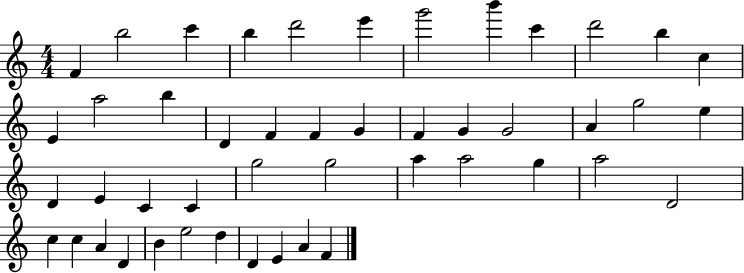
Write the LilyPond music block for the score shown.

{
  \clef treble
  \numericTimeSignature
  \time 4/4
  \key c \major
  f'4 b''2 c'''4 | b''4 d'''2 e'''4 | g'''2 b'''4 c'''4 | d'''2 b''4 c''4 | \break e'4 a''2 b''4 | d'4 f'4 f'4 g'4 | f'4 g'4 g'2 | a'4 g''2 e''4 | \break d'4 e'4 c'4 c'4 | g''2 g''2 | a''4 a''2 g''4 | a''2 d'2 | \break c''4 c''4 a'4 d'4 | b'4 e''2 d''4 | d'4 e'4 a'4 f'4 | \bar "|."
}